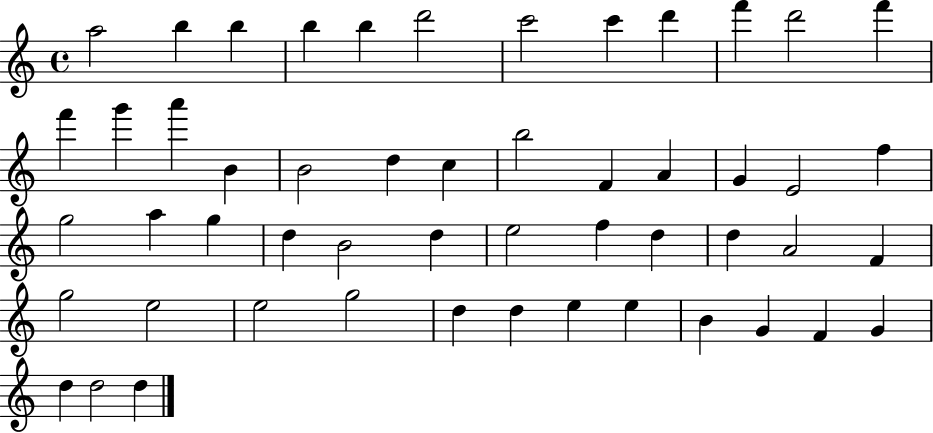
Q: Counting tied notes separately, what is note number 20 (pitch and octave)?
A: B5